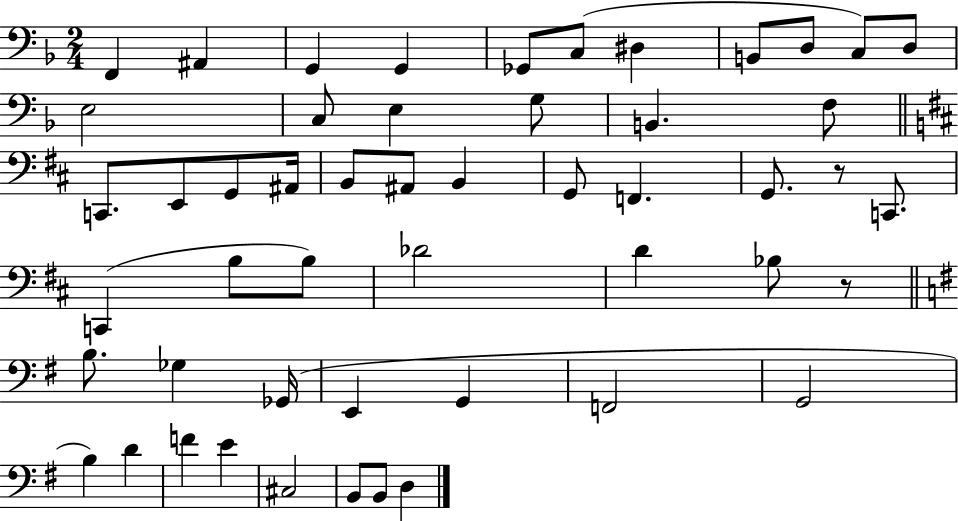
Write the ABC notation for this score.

X:1
T:
M:2/4
L:1/8
K:F clef=bass
F,,2 ^A,,2 | G,,2 G,,2 | _G,, (C, ^D,2 | =B,, D, C,) D, |
E,4 | C, E,2 G, | =B,,3 F, ||
K:D clef=bass
=C,,3/2 E,, G,, ^A,,/2 | B,, ^A,, B,,2 | G,, =F,,3 | G,,3/2 z =C,,3/2 |
(=C,,2 B, B,) | _D4 | D2 _B, z ||
K:Em clef=bass
B,3/2 _G,2 (_G,,/2 | E,,2 G,,2 | =F,,4 | G,,4 |
B,2) D2 | =F2 E2 | ^C,4 | B,, B,, D,2 |]